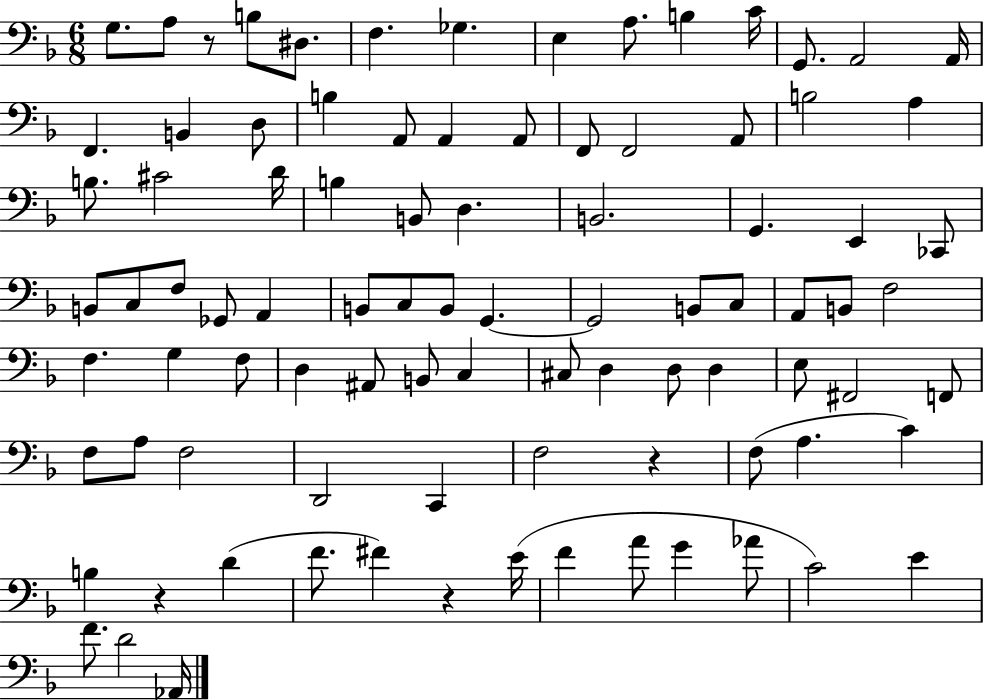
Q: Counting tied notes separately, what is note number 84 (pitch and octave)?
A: E4